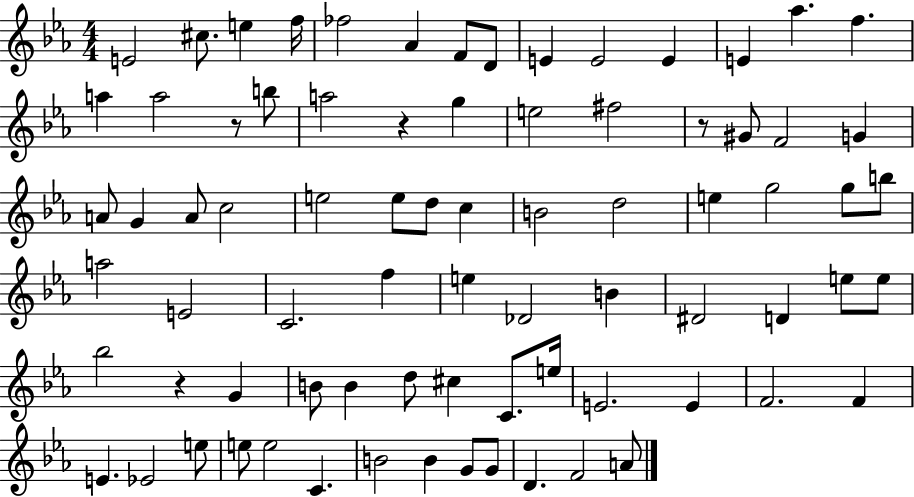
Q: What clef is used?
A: treble